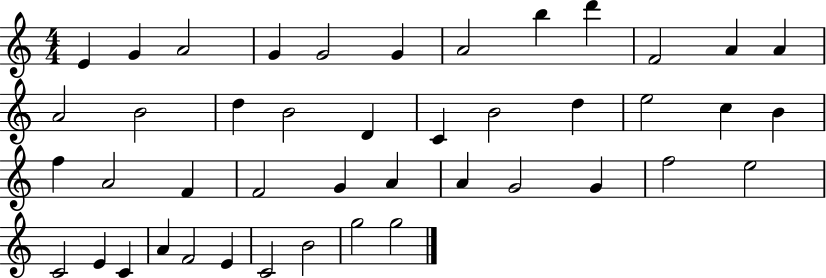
{
  \clef treble
  \numericTimeSignature
  \time 4/4
  \key c \major
  e'4 g'4 a'2 | g'4 g'2 g'4 | a'2 b''4 d'''4 | f'2 a'4 a'4 | \break a'2 b'2 | d''4 b'2 d'4 | c'4 b'2 d''4 | e''2 c''4 b'4 | \break f''4 a'2 f'4 | f'2 g'4 a'4 | a'4 g'2 g'4 | f''2 e''2 | \break c'2 e'4 c'4 | a'4 f'2 e'4 | c'2 b'2 | g''2 g''2 | \break \bar "|."
}